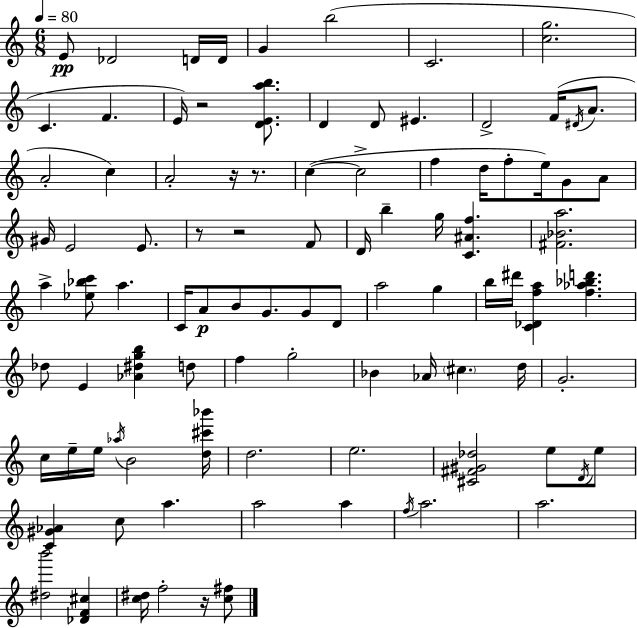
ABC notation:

X:1
T:
M:6/8
L:1/8
Q:1/4=80
K:C
!pp!E _D4 =D/2 =D/2 | G2 (b4 | C6 | [cg]6 |
C3 F3 | E/2) z4 [DEab]3/2 | D2 D ^E3 | !accent!D4 (F/2 {/^D/2} A3/2 |
.A4 c2) | .A4 z/2 z3/2 | (c2- !accent!c4 | f2 d/2 .f e/2) G A |
^G/2 E4 E3/2 | z z4 F | D/2 !tenuto!b2 g/2 [C^Af]3 | [^F_Ba]6 |
!accent!a2 [_e_bc'] a3 | C/2 !p!A B G3/2 G D | a4 g2 | b/2 ^d'/2 [C_Dfa]2 [f_a_b=d']3 |
_d E2 [_A^dgb]2 =d | f2 .g4 | _B2 _A/2 ^c3 d/2 | .G6 |
c/2 !tenuto!e/2 e/2 {/_a/2} B4 [d^c'_b']/2 | d6 | e6 | [^C^F^G_d]4 e {/=D/2} e |
[C^G_A]2 c =a3 | a4 a2 | {/f/2} a6 | a6 |
[^db']4 [_DF^c]2 | [c^d]/2 .f4 z/2 [c^f] |]